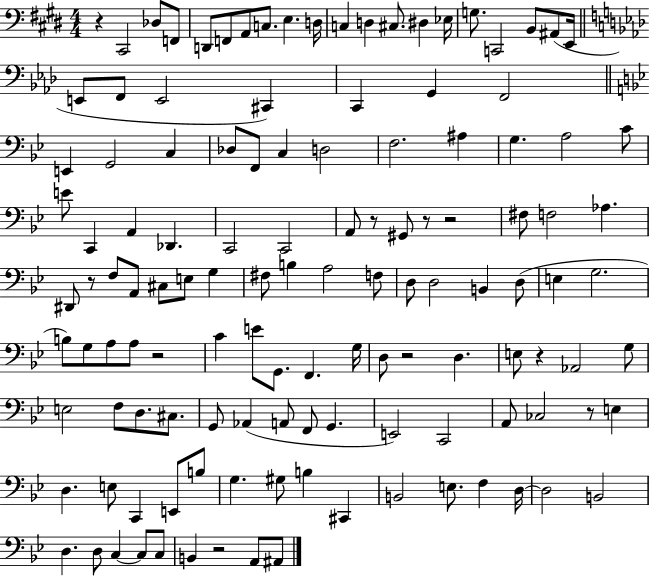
X:1
T:
M:4/4
L:1/8
K:E clef=bass
z2 C,,4 _D, =F,, | =D,, =F,, A,, =C,3/2 E,3 =D,/2 | =C,2 =D,2 ^C,3/2 ^D,2 _E,/2 | =G,3/2 =C,,4 B,, (^A,, E,,/2 ||
K:Fm clef=bass
=E,, F,, =E,,4 ^C,,2) | C,,2 G,,2 F,,4 ||
K:Bb clef=bass
=E,,2 G,,4 C,2 | _D, F,, C,2 =D,4 | F,6 ^A,2 | G,3 A,4 C |
=E C,,2 A,,2 _D,,3 | C,,4 C,,4 | A,, z ^G,, z z4 | ^F, =F,4 _A,3 |
^D,, z F, A,, ^C, =E, G,2 | ^F, =B,2 A,4 =F, | D, D,4 =B,,2 (D, | =E,2 G,6 |
=B,) G, A, A, z4 | C2 =E G,,3/2 F,,3 G,/2 | D, z4 D,3 | =E, z2 _A,,4 G, |
=E,4 F, D,3/2 ^C,3/2 | G,, (_A,,2 =A,, F,, G,,3 | =E,,4) C,,4 | A,, _C,4 z =E,2 |
D,3 =E, C,,2 =E,, =B, | G,3 ^G, =B,2 ^C,,2 | =B,,4 =E,3/2 F,2 D,/2- | D,4 =B,,4 |
D,3 D, C,2- C, C, | =B,,2 z4 A,, ^A,, |]